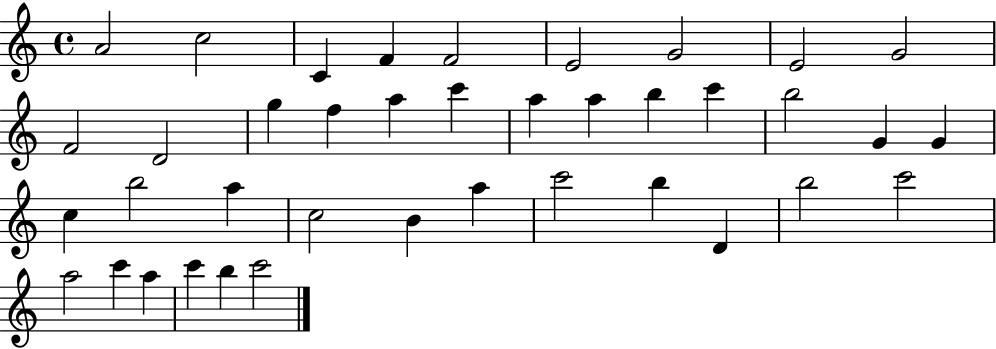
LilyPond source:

{
  \clef treble
  \time 4/4
  \defaultTimeSignature
  \key c \major
  a'2 c''2 | c'4 f'4 f'2 | e'2 g'2 | e'2 g'2 | \break f'2 d'2 | g''4 f''4 a''4 c'''4 | a''4 a''4 b''4 c'''4 | b''2 g'4 g'4 | \break c''4 b''2 a''4 | c''2 b'4 a''4 | c'''2 b''4 d'4 | b''2 c'''2 | \break a''2 c'''4 a''4 | c'''4 b''4 c'''2 | \bar "|."
}